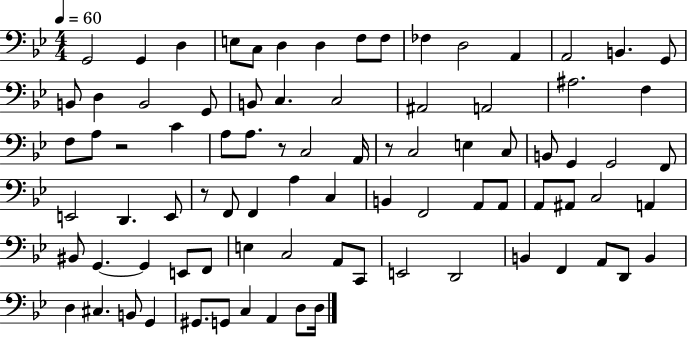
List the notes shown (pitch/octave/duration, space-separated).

G2/h G2/q D3/q E3/e C3/e D3/q D3/q F3/e F3/e Fb3/q D3/h A2/q A2/h B2/q. G2/e B2/e D3/q B2/h G2/e B2/e C3/q. C3/h A#2/h A2/h A#3/h. F3/q F3/e A3/e R/h C4/q A3/e A3/e. R/e C3/h A2/s R/e C3/h E3/q C3/e B2/e G2/q G2/h F2/e E2/h D2/q. E2/e R/e F2/e F2/q A3/q C3/q B2/q F2/h A2/e A2/e A2/e A#2/e C3/h A2/q B#2/e G2/q. G2/q E2/e F2/e E3/q C3/h A2/e C2/e E2/h D2/h B2/q F2/q A2/e D2/e B2/q D3/q C#3/q. B2/e G2/q G#2/e. G2/e C3/q A2/q D3/e D3/s